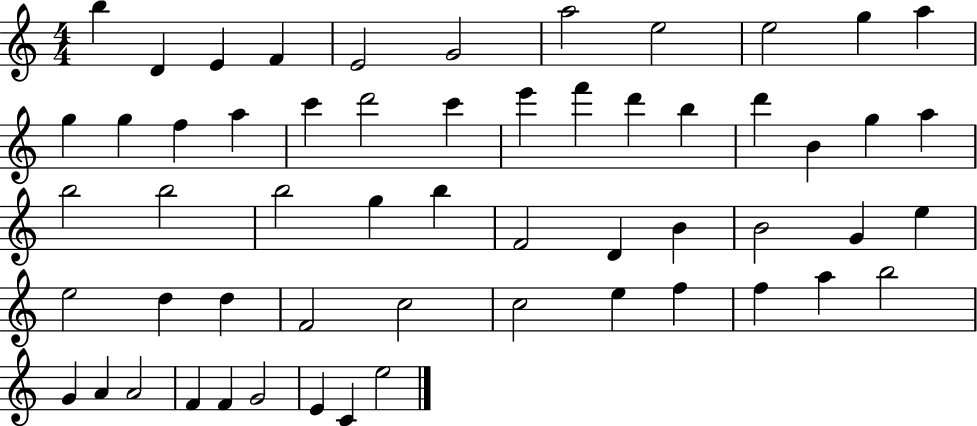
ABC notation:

X:1
T:
M:4/4
L:1/8
K:C
b2 D2 E2 F2 | E4 G4 | a4 e4 | e4 g2 a2 |
g2 g2 f2 a2 | c'2 d'4 c'2 | e'2 f'2 d'2 b2 | d'2 B2 g2 a2 |
b4 b4 | b4 g2 b2 | F4 D2 B2 | B4 G2 e2 |
e4 d2 d2 | F4 c4 | c4 e2 f2 | f2 a2 b4 |
G2 A2 A4 | F2 F2 G4 | E2 C2 e4 |]